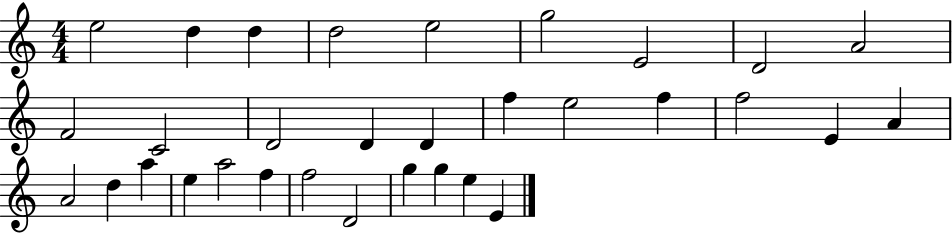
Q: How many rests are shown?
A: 0